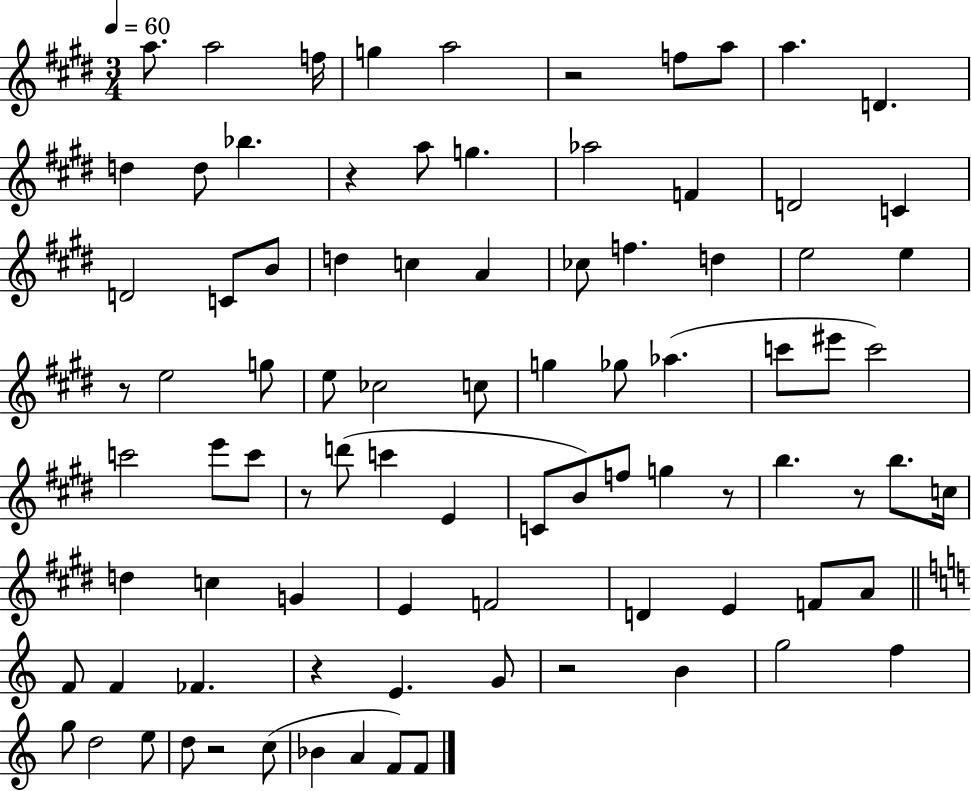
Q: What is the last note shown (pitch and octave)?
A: F4